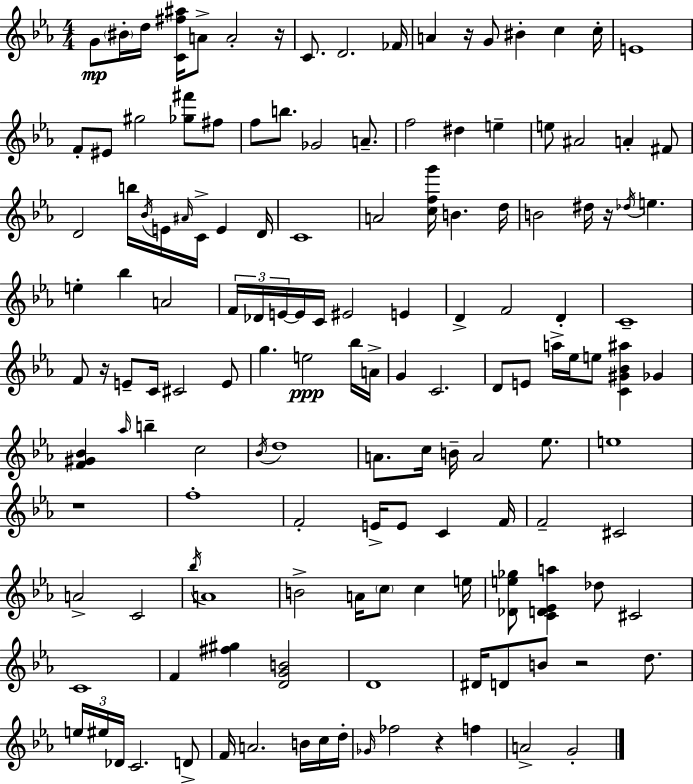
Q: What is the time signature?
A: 4/4